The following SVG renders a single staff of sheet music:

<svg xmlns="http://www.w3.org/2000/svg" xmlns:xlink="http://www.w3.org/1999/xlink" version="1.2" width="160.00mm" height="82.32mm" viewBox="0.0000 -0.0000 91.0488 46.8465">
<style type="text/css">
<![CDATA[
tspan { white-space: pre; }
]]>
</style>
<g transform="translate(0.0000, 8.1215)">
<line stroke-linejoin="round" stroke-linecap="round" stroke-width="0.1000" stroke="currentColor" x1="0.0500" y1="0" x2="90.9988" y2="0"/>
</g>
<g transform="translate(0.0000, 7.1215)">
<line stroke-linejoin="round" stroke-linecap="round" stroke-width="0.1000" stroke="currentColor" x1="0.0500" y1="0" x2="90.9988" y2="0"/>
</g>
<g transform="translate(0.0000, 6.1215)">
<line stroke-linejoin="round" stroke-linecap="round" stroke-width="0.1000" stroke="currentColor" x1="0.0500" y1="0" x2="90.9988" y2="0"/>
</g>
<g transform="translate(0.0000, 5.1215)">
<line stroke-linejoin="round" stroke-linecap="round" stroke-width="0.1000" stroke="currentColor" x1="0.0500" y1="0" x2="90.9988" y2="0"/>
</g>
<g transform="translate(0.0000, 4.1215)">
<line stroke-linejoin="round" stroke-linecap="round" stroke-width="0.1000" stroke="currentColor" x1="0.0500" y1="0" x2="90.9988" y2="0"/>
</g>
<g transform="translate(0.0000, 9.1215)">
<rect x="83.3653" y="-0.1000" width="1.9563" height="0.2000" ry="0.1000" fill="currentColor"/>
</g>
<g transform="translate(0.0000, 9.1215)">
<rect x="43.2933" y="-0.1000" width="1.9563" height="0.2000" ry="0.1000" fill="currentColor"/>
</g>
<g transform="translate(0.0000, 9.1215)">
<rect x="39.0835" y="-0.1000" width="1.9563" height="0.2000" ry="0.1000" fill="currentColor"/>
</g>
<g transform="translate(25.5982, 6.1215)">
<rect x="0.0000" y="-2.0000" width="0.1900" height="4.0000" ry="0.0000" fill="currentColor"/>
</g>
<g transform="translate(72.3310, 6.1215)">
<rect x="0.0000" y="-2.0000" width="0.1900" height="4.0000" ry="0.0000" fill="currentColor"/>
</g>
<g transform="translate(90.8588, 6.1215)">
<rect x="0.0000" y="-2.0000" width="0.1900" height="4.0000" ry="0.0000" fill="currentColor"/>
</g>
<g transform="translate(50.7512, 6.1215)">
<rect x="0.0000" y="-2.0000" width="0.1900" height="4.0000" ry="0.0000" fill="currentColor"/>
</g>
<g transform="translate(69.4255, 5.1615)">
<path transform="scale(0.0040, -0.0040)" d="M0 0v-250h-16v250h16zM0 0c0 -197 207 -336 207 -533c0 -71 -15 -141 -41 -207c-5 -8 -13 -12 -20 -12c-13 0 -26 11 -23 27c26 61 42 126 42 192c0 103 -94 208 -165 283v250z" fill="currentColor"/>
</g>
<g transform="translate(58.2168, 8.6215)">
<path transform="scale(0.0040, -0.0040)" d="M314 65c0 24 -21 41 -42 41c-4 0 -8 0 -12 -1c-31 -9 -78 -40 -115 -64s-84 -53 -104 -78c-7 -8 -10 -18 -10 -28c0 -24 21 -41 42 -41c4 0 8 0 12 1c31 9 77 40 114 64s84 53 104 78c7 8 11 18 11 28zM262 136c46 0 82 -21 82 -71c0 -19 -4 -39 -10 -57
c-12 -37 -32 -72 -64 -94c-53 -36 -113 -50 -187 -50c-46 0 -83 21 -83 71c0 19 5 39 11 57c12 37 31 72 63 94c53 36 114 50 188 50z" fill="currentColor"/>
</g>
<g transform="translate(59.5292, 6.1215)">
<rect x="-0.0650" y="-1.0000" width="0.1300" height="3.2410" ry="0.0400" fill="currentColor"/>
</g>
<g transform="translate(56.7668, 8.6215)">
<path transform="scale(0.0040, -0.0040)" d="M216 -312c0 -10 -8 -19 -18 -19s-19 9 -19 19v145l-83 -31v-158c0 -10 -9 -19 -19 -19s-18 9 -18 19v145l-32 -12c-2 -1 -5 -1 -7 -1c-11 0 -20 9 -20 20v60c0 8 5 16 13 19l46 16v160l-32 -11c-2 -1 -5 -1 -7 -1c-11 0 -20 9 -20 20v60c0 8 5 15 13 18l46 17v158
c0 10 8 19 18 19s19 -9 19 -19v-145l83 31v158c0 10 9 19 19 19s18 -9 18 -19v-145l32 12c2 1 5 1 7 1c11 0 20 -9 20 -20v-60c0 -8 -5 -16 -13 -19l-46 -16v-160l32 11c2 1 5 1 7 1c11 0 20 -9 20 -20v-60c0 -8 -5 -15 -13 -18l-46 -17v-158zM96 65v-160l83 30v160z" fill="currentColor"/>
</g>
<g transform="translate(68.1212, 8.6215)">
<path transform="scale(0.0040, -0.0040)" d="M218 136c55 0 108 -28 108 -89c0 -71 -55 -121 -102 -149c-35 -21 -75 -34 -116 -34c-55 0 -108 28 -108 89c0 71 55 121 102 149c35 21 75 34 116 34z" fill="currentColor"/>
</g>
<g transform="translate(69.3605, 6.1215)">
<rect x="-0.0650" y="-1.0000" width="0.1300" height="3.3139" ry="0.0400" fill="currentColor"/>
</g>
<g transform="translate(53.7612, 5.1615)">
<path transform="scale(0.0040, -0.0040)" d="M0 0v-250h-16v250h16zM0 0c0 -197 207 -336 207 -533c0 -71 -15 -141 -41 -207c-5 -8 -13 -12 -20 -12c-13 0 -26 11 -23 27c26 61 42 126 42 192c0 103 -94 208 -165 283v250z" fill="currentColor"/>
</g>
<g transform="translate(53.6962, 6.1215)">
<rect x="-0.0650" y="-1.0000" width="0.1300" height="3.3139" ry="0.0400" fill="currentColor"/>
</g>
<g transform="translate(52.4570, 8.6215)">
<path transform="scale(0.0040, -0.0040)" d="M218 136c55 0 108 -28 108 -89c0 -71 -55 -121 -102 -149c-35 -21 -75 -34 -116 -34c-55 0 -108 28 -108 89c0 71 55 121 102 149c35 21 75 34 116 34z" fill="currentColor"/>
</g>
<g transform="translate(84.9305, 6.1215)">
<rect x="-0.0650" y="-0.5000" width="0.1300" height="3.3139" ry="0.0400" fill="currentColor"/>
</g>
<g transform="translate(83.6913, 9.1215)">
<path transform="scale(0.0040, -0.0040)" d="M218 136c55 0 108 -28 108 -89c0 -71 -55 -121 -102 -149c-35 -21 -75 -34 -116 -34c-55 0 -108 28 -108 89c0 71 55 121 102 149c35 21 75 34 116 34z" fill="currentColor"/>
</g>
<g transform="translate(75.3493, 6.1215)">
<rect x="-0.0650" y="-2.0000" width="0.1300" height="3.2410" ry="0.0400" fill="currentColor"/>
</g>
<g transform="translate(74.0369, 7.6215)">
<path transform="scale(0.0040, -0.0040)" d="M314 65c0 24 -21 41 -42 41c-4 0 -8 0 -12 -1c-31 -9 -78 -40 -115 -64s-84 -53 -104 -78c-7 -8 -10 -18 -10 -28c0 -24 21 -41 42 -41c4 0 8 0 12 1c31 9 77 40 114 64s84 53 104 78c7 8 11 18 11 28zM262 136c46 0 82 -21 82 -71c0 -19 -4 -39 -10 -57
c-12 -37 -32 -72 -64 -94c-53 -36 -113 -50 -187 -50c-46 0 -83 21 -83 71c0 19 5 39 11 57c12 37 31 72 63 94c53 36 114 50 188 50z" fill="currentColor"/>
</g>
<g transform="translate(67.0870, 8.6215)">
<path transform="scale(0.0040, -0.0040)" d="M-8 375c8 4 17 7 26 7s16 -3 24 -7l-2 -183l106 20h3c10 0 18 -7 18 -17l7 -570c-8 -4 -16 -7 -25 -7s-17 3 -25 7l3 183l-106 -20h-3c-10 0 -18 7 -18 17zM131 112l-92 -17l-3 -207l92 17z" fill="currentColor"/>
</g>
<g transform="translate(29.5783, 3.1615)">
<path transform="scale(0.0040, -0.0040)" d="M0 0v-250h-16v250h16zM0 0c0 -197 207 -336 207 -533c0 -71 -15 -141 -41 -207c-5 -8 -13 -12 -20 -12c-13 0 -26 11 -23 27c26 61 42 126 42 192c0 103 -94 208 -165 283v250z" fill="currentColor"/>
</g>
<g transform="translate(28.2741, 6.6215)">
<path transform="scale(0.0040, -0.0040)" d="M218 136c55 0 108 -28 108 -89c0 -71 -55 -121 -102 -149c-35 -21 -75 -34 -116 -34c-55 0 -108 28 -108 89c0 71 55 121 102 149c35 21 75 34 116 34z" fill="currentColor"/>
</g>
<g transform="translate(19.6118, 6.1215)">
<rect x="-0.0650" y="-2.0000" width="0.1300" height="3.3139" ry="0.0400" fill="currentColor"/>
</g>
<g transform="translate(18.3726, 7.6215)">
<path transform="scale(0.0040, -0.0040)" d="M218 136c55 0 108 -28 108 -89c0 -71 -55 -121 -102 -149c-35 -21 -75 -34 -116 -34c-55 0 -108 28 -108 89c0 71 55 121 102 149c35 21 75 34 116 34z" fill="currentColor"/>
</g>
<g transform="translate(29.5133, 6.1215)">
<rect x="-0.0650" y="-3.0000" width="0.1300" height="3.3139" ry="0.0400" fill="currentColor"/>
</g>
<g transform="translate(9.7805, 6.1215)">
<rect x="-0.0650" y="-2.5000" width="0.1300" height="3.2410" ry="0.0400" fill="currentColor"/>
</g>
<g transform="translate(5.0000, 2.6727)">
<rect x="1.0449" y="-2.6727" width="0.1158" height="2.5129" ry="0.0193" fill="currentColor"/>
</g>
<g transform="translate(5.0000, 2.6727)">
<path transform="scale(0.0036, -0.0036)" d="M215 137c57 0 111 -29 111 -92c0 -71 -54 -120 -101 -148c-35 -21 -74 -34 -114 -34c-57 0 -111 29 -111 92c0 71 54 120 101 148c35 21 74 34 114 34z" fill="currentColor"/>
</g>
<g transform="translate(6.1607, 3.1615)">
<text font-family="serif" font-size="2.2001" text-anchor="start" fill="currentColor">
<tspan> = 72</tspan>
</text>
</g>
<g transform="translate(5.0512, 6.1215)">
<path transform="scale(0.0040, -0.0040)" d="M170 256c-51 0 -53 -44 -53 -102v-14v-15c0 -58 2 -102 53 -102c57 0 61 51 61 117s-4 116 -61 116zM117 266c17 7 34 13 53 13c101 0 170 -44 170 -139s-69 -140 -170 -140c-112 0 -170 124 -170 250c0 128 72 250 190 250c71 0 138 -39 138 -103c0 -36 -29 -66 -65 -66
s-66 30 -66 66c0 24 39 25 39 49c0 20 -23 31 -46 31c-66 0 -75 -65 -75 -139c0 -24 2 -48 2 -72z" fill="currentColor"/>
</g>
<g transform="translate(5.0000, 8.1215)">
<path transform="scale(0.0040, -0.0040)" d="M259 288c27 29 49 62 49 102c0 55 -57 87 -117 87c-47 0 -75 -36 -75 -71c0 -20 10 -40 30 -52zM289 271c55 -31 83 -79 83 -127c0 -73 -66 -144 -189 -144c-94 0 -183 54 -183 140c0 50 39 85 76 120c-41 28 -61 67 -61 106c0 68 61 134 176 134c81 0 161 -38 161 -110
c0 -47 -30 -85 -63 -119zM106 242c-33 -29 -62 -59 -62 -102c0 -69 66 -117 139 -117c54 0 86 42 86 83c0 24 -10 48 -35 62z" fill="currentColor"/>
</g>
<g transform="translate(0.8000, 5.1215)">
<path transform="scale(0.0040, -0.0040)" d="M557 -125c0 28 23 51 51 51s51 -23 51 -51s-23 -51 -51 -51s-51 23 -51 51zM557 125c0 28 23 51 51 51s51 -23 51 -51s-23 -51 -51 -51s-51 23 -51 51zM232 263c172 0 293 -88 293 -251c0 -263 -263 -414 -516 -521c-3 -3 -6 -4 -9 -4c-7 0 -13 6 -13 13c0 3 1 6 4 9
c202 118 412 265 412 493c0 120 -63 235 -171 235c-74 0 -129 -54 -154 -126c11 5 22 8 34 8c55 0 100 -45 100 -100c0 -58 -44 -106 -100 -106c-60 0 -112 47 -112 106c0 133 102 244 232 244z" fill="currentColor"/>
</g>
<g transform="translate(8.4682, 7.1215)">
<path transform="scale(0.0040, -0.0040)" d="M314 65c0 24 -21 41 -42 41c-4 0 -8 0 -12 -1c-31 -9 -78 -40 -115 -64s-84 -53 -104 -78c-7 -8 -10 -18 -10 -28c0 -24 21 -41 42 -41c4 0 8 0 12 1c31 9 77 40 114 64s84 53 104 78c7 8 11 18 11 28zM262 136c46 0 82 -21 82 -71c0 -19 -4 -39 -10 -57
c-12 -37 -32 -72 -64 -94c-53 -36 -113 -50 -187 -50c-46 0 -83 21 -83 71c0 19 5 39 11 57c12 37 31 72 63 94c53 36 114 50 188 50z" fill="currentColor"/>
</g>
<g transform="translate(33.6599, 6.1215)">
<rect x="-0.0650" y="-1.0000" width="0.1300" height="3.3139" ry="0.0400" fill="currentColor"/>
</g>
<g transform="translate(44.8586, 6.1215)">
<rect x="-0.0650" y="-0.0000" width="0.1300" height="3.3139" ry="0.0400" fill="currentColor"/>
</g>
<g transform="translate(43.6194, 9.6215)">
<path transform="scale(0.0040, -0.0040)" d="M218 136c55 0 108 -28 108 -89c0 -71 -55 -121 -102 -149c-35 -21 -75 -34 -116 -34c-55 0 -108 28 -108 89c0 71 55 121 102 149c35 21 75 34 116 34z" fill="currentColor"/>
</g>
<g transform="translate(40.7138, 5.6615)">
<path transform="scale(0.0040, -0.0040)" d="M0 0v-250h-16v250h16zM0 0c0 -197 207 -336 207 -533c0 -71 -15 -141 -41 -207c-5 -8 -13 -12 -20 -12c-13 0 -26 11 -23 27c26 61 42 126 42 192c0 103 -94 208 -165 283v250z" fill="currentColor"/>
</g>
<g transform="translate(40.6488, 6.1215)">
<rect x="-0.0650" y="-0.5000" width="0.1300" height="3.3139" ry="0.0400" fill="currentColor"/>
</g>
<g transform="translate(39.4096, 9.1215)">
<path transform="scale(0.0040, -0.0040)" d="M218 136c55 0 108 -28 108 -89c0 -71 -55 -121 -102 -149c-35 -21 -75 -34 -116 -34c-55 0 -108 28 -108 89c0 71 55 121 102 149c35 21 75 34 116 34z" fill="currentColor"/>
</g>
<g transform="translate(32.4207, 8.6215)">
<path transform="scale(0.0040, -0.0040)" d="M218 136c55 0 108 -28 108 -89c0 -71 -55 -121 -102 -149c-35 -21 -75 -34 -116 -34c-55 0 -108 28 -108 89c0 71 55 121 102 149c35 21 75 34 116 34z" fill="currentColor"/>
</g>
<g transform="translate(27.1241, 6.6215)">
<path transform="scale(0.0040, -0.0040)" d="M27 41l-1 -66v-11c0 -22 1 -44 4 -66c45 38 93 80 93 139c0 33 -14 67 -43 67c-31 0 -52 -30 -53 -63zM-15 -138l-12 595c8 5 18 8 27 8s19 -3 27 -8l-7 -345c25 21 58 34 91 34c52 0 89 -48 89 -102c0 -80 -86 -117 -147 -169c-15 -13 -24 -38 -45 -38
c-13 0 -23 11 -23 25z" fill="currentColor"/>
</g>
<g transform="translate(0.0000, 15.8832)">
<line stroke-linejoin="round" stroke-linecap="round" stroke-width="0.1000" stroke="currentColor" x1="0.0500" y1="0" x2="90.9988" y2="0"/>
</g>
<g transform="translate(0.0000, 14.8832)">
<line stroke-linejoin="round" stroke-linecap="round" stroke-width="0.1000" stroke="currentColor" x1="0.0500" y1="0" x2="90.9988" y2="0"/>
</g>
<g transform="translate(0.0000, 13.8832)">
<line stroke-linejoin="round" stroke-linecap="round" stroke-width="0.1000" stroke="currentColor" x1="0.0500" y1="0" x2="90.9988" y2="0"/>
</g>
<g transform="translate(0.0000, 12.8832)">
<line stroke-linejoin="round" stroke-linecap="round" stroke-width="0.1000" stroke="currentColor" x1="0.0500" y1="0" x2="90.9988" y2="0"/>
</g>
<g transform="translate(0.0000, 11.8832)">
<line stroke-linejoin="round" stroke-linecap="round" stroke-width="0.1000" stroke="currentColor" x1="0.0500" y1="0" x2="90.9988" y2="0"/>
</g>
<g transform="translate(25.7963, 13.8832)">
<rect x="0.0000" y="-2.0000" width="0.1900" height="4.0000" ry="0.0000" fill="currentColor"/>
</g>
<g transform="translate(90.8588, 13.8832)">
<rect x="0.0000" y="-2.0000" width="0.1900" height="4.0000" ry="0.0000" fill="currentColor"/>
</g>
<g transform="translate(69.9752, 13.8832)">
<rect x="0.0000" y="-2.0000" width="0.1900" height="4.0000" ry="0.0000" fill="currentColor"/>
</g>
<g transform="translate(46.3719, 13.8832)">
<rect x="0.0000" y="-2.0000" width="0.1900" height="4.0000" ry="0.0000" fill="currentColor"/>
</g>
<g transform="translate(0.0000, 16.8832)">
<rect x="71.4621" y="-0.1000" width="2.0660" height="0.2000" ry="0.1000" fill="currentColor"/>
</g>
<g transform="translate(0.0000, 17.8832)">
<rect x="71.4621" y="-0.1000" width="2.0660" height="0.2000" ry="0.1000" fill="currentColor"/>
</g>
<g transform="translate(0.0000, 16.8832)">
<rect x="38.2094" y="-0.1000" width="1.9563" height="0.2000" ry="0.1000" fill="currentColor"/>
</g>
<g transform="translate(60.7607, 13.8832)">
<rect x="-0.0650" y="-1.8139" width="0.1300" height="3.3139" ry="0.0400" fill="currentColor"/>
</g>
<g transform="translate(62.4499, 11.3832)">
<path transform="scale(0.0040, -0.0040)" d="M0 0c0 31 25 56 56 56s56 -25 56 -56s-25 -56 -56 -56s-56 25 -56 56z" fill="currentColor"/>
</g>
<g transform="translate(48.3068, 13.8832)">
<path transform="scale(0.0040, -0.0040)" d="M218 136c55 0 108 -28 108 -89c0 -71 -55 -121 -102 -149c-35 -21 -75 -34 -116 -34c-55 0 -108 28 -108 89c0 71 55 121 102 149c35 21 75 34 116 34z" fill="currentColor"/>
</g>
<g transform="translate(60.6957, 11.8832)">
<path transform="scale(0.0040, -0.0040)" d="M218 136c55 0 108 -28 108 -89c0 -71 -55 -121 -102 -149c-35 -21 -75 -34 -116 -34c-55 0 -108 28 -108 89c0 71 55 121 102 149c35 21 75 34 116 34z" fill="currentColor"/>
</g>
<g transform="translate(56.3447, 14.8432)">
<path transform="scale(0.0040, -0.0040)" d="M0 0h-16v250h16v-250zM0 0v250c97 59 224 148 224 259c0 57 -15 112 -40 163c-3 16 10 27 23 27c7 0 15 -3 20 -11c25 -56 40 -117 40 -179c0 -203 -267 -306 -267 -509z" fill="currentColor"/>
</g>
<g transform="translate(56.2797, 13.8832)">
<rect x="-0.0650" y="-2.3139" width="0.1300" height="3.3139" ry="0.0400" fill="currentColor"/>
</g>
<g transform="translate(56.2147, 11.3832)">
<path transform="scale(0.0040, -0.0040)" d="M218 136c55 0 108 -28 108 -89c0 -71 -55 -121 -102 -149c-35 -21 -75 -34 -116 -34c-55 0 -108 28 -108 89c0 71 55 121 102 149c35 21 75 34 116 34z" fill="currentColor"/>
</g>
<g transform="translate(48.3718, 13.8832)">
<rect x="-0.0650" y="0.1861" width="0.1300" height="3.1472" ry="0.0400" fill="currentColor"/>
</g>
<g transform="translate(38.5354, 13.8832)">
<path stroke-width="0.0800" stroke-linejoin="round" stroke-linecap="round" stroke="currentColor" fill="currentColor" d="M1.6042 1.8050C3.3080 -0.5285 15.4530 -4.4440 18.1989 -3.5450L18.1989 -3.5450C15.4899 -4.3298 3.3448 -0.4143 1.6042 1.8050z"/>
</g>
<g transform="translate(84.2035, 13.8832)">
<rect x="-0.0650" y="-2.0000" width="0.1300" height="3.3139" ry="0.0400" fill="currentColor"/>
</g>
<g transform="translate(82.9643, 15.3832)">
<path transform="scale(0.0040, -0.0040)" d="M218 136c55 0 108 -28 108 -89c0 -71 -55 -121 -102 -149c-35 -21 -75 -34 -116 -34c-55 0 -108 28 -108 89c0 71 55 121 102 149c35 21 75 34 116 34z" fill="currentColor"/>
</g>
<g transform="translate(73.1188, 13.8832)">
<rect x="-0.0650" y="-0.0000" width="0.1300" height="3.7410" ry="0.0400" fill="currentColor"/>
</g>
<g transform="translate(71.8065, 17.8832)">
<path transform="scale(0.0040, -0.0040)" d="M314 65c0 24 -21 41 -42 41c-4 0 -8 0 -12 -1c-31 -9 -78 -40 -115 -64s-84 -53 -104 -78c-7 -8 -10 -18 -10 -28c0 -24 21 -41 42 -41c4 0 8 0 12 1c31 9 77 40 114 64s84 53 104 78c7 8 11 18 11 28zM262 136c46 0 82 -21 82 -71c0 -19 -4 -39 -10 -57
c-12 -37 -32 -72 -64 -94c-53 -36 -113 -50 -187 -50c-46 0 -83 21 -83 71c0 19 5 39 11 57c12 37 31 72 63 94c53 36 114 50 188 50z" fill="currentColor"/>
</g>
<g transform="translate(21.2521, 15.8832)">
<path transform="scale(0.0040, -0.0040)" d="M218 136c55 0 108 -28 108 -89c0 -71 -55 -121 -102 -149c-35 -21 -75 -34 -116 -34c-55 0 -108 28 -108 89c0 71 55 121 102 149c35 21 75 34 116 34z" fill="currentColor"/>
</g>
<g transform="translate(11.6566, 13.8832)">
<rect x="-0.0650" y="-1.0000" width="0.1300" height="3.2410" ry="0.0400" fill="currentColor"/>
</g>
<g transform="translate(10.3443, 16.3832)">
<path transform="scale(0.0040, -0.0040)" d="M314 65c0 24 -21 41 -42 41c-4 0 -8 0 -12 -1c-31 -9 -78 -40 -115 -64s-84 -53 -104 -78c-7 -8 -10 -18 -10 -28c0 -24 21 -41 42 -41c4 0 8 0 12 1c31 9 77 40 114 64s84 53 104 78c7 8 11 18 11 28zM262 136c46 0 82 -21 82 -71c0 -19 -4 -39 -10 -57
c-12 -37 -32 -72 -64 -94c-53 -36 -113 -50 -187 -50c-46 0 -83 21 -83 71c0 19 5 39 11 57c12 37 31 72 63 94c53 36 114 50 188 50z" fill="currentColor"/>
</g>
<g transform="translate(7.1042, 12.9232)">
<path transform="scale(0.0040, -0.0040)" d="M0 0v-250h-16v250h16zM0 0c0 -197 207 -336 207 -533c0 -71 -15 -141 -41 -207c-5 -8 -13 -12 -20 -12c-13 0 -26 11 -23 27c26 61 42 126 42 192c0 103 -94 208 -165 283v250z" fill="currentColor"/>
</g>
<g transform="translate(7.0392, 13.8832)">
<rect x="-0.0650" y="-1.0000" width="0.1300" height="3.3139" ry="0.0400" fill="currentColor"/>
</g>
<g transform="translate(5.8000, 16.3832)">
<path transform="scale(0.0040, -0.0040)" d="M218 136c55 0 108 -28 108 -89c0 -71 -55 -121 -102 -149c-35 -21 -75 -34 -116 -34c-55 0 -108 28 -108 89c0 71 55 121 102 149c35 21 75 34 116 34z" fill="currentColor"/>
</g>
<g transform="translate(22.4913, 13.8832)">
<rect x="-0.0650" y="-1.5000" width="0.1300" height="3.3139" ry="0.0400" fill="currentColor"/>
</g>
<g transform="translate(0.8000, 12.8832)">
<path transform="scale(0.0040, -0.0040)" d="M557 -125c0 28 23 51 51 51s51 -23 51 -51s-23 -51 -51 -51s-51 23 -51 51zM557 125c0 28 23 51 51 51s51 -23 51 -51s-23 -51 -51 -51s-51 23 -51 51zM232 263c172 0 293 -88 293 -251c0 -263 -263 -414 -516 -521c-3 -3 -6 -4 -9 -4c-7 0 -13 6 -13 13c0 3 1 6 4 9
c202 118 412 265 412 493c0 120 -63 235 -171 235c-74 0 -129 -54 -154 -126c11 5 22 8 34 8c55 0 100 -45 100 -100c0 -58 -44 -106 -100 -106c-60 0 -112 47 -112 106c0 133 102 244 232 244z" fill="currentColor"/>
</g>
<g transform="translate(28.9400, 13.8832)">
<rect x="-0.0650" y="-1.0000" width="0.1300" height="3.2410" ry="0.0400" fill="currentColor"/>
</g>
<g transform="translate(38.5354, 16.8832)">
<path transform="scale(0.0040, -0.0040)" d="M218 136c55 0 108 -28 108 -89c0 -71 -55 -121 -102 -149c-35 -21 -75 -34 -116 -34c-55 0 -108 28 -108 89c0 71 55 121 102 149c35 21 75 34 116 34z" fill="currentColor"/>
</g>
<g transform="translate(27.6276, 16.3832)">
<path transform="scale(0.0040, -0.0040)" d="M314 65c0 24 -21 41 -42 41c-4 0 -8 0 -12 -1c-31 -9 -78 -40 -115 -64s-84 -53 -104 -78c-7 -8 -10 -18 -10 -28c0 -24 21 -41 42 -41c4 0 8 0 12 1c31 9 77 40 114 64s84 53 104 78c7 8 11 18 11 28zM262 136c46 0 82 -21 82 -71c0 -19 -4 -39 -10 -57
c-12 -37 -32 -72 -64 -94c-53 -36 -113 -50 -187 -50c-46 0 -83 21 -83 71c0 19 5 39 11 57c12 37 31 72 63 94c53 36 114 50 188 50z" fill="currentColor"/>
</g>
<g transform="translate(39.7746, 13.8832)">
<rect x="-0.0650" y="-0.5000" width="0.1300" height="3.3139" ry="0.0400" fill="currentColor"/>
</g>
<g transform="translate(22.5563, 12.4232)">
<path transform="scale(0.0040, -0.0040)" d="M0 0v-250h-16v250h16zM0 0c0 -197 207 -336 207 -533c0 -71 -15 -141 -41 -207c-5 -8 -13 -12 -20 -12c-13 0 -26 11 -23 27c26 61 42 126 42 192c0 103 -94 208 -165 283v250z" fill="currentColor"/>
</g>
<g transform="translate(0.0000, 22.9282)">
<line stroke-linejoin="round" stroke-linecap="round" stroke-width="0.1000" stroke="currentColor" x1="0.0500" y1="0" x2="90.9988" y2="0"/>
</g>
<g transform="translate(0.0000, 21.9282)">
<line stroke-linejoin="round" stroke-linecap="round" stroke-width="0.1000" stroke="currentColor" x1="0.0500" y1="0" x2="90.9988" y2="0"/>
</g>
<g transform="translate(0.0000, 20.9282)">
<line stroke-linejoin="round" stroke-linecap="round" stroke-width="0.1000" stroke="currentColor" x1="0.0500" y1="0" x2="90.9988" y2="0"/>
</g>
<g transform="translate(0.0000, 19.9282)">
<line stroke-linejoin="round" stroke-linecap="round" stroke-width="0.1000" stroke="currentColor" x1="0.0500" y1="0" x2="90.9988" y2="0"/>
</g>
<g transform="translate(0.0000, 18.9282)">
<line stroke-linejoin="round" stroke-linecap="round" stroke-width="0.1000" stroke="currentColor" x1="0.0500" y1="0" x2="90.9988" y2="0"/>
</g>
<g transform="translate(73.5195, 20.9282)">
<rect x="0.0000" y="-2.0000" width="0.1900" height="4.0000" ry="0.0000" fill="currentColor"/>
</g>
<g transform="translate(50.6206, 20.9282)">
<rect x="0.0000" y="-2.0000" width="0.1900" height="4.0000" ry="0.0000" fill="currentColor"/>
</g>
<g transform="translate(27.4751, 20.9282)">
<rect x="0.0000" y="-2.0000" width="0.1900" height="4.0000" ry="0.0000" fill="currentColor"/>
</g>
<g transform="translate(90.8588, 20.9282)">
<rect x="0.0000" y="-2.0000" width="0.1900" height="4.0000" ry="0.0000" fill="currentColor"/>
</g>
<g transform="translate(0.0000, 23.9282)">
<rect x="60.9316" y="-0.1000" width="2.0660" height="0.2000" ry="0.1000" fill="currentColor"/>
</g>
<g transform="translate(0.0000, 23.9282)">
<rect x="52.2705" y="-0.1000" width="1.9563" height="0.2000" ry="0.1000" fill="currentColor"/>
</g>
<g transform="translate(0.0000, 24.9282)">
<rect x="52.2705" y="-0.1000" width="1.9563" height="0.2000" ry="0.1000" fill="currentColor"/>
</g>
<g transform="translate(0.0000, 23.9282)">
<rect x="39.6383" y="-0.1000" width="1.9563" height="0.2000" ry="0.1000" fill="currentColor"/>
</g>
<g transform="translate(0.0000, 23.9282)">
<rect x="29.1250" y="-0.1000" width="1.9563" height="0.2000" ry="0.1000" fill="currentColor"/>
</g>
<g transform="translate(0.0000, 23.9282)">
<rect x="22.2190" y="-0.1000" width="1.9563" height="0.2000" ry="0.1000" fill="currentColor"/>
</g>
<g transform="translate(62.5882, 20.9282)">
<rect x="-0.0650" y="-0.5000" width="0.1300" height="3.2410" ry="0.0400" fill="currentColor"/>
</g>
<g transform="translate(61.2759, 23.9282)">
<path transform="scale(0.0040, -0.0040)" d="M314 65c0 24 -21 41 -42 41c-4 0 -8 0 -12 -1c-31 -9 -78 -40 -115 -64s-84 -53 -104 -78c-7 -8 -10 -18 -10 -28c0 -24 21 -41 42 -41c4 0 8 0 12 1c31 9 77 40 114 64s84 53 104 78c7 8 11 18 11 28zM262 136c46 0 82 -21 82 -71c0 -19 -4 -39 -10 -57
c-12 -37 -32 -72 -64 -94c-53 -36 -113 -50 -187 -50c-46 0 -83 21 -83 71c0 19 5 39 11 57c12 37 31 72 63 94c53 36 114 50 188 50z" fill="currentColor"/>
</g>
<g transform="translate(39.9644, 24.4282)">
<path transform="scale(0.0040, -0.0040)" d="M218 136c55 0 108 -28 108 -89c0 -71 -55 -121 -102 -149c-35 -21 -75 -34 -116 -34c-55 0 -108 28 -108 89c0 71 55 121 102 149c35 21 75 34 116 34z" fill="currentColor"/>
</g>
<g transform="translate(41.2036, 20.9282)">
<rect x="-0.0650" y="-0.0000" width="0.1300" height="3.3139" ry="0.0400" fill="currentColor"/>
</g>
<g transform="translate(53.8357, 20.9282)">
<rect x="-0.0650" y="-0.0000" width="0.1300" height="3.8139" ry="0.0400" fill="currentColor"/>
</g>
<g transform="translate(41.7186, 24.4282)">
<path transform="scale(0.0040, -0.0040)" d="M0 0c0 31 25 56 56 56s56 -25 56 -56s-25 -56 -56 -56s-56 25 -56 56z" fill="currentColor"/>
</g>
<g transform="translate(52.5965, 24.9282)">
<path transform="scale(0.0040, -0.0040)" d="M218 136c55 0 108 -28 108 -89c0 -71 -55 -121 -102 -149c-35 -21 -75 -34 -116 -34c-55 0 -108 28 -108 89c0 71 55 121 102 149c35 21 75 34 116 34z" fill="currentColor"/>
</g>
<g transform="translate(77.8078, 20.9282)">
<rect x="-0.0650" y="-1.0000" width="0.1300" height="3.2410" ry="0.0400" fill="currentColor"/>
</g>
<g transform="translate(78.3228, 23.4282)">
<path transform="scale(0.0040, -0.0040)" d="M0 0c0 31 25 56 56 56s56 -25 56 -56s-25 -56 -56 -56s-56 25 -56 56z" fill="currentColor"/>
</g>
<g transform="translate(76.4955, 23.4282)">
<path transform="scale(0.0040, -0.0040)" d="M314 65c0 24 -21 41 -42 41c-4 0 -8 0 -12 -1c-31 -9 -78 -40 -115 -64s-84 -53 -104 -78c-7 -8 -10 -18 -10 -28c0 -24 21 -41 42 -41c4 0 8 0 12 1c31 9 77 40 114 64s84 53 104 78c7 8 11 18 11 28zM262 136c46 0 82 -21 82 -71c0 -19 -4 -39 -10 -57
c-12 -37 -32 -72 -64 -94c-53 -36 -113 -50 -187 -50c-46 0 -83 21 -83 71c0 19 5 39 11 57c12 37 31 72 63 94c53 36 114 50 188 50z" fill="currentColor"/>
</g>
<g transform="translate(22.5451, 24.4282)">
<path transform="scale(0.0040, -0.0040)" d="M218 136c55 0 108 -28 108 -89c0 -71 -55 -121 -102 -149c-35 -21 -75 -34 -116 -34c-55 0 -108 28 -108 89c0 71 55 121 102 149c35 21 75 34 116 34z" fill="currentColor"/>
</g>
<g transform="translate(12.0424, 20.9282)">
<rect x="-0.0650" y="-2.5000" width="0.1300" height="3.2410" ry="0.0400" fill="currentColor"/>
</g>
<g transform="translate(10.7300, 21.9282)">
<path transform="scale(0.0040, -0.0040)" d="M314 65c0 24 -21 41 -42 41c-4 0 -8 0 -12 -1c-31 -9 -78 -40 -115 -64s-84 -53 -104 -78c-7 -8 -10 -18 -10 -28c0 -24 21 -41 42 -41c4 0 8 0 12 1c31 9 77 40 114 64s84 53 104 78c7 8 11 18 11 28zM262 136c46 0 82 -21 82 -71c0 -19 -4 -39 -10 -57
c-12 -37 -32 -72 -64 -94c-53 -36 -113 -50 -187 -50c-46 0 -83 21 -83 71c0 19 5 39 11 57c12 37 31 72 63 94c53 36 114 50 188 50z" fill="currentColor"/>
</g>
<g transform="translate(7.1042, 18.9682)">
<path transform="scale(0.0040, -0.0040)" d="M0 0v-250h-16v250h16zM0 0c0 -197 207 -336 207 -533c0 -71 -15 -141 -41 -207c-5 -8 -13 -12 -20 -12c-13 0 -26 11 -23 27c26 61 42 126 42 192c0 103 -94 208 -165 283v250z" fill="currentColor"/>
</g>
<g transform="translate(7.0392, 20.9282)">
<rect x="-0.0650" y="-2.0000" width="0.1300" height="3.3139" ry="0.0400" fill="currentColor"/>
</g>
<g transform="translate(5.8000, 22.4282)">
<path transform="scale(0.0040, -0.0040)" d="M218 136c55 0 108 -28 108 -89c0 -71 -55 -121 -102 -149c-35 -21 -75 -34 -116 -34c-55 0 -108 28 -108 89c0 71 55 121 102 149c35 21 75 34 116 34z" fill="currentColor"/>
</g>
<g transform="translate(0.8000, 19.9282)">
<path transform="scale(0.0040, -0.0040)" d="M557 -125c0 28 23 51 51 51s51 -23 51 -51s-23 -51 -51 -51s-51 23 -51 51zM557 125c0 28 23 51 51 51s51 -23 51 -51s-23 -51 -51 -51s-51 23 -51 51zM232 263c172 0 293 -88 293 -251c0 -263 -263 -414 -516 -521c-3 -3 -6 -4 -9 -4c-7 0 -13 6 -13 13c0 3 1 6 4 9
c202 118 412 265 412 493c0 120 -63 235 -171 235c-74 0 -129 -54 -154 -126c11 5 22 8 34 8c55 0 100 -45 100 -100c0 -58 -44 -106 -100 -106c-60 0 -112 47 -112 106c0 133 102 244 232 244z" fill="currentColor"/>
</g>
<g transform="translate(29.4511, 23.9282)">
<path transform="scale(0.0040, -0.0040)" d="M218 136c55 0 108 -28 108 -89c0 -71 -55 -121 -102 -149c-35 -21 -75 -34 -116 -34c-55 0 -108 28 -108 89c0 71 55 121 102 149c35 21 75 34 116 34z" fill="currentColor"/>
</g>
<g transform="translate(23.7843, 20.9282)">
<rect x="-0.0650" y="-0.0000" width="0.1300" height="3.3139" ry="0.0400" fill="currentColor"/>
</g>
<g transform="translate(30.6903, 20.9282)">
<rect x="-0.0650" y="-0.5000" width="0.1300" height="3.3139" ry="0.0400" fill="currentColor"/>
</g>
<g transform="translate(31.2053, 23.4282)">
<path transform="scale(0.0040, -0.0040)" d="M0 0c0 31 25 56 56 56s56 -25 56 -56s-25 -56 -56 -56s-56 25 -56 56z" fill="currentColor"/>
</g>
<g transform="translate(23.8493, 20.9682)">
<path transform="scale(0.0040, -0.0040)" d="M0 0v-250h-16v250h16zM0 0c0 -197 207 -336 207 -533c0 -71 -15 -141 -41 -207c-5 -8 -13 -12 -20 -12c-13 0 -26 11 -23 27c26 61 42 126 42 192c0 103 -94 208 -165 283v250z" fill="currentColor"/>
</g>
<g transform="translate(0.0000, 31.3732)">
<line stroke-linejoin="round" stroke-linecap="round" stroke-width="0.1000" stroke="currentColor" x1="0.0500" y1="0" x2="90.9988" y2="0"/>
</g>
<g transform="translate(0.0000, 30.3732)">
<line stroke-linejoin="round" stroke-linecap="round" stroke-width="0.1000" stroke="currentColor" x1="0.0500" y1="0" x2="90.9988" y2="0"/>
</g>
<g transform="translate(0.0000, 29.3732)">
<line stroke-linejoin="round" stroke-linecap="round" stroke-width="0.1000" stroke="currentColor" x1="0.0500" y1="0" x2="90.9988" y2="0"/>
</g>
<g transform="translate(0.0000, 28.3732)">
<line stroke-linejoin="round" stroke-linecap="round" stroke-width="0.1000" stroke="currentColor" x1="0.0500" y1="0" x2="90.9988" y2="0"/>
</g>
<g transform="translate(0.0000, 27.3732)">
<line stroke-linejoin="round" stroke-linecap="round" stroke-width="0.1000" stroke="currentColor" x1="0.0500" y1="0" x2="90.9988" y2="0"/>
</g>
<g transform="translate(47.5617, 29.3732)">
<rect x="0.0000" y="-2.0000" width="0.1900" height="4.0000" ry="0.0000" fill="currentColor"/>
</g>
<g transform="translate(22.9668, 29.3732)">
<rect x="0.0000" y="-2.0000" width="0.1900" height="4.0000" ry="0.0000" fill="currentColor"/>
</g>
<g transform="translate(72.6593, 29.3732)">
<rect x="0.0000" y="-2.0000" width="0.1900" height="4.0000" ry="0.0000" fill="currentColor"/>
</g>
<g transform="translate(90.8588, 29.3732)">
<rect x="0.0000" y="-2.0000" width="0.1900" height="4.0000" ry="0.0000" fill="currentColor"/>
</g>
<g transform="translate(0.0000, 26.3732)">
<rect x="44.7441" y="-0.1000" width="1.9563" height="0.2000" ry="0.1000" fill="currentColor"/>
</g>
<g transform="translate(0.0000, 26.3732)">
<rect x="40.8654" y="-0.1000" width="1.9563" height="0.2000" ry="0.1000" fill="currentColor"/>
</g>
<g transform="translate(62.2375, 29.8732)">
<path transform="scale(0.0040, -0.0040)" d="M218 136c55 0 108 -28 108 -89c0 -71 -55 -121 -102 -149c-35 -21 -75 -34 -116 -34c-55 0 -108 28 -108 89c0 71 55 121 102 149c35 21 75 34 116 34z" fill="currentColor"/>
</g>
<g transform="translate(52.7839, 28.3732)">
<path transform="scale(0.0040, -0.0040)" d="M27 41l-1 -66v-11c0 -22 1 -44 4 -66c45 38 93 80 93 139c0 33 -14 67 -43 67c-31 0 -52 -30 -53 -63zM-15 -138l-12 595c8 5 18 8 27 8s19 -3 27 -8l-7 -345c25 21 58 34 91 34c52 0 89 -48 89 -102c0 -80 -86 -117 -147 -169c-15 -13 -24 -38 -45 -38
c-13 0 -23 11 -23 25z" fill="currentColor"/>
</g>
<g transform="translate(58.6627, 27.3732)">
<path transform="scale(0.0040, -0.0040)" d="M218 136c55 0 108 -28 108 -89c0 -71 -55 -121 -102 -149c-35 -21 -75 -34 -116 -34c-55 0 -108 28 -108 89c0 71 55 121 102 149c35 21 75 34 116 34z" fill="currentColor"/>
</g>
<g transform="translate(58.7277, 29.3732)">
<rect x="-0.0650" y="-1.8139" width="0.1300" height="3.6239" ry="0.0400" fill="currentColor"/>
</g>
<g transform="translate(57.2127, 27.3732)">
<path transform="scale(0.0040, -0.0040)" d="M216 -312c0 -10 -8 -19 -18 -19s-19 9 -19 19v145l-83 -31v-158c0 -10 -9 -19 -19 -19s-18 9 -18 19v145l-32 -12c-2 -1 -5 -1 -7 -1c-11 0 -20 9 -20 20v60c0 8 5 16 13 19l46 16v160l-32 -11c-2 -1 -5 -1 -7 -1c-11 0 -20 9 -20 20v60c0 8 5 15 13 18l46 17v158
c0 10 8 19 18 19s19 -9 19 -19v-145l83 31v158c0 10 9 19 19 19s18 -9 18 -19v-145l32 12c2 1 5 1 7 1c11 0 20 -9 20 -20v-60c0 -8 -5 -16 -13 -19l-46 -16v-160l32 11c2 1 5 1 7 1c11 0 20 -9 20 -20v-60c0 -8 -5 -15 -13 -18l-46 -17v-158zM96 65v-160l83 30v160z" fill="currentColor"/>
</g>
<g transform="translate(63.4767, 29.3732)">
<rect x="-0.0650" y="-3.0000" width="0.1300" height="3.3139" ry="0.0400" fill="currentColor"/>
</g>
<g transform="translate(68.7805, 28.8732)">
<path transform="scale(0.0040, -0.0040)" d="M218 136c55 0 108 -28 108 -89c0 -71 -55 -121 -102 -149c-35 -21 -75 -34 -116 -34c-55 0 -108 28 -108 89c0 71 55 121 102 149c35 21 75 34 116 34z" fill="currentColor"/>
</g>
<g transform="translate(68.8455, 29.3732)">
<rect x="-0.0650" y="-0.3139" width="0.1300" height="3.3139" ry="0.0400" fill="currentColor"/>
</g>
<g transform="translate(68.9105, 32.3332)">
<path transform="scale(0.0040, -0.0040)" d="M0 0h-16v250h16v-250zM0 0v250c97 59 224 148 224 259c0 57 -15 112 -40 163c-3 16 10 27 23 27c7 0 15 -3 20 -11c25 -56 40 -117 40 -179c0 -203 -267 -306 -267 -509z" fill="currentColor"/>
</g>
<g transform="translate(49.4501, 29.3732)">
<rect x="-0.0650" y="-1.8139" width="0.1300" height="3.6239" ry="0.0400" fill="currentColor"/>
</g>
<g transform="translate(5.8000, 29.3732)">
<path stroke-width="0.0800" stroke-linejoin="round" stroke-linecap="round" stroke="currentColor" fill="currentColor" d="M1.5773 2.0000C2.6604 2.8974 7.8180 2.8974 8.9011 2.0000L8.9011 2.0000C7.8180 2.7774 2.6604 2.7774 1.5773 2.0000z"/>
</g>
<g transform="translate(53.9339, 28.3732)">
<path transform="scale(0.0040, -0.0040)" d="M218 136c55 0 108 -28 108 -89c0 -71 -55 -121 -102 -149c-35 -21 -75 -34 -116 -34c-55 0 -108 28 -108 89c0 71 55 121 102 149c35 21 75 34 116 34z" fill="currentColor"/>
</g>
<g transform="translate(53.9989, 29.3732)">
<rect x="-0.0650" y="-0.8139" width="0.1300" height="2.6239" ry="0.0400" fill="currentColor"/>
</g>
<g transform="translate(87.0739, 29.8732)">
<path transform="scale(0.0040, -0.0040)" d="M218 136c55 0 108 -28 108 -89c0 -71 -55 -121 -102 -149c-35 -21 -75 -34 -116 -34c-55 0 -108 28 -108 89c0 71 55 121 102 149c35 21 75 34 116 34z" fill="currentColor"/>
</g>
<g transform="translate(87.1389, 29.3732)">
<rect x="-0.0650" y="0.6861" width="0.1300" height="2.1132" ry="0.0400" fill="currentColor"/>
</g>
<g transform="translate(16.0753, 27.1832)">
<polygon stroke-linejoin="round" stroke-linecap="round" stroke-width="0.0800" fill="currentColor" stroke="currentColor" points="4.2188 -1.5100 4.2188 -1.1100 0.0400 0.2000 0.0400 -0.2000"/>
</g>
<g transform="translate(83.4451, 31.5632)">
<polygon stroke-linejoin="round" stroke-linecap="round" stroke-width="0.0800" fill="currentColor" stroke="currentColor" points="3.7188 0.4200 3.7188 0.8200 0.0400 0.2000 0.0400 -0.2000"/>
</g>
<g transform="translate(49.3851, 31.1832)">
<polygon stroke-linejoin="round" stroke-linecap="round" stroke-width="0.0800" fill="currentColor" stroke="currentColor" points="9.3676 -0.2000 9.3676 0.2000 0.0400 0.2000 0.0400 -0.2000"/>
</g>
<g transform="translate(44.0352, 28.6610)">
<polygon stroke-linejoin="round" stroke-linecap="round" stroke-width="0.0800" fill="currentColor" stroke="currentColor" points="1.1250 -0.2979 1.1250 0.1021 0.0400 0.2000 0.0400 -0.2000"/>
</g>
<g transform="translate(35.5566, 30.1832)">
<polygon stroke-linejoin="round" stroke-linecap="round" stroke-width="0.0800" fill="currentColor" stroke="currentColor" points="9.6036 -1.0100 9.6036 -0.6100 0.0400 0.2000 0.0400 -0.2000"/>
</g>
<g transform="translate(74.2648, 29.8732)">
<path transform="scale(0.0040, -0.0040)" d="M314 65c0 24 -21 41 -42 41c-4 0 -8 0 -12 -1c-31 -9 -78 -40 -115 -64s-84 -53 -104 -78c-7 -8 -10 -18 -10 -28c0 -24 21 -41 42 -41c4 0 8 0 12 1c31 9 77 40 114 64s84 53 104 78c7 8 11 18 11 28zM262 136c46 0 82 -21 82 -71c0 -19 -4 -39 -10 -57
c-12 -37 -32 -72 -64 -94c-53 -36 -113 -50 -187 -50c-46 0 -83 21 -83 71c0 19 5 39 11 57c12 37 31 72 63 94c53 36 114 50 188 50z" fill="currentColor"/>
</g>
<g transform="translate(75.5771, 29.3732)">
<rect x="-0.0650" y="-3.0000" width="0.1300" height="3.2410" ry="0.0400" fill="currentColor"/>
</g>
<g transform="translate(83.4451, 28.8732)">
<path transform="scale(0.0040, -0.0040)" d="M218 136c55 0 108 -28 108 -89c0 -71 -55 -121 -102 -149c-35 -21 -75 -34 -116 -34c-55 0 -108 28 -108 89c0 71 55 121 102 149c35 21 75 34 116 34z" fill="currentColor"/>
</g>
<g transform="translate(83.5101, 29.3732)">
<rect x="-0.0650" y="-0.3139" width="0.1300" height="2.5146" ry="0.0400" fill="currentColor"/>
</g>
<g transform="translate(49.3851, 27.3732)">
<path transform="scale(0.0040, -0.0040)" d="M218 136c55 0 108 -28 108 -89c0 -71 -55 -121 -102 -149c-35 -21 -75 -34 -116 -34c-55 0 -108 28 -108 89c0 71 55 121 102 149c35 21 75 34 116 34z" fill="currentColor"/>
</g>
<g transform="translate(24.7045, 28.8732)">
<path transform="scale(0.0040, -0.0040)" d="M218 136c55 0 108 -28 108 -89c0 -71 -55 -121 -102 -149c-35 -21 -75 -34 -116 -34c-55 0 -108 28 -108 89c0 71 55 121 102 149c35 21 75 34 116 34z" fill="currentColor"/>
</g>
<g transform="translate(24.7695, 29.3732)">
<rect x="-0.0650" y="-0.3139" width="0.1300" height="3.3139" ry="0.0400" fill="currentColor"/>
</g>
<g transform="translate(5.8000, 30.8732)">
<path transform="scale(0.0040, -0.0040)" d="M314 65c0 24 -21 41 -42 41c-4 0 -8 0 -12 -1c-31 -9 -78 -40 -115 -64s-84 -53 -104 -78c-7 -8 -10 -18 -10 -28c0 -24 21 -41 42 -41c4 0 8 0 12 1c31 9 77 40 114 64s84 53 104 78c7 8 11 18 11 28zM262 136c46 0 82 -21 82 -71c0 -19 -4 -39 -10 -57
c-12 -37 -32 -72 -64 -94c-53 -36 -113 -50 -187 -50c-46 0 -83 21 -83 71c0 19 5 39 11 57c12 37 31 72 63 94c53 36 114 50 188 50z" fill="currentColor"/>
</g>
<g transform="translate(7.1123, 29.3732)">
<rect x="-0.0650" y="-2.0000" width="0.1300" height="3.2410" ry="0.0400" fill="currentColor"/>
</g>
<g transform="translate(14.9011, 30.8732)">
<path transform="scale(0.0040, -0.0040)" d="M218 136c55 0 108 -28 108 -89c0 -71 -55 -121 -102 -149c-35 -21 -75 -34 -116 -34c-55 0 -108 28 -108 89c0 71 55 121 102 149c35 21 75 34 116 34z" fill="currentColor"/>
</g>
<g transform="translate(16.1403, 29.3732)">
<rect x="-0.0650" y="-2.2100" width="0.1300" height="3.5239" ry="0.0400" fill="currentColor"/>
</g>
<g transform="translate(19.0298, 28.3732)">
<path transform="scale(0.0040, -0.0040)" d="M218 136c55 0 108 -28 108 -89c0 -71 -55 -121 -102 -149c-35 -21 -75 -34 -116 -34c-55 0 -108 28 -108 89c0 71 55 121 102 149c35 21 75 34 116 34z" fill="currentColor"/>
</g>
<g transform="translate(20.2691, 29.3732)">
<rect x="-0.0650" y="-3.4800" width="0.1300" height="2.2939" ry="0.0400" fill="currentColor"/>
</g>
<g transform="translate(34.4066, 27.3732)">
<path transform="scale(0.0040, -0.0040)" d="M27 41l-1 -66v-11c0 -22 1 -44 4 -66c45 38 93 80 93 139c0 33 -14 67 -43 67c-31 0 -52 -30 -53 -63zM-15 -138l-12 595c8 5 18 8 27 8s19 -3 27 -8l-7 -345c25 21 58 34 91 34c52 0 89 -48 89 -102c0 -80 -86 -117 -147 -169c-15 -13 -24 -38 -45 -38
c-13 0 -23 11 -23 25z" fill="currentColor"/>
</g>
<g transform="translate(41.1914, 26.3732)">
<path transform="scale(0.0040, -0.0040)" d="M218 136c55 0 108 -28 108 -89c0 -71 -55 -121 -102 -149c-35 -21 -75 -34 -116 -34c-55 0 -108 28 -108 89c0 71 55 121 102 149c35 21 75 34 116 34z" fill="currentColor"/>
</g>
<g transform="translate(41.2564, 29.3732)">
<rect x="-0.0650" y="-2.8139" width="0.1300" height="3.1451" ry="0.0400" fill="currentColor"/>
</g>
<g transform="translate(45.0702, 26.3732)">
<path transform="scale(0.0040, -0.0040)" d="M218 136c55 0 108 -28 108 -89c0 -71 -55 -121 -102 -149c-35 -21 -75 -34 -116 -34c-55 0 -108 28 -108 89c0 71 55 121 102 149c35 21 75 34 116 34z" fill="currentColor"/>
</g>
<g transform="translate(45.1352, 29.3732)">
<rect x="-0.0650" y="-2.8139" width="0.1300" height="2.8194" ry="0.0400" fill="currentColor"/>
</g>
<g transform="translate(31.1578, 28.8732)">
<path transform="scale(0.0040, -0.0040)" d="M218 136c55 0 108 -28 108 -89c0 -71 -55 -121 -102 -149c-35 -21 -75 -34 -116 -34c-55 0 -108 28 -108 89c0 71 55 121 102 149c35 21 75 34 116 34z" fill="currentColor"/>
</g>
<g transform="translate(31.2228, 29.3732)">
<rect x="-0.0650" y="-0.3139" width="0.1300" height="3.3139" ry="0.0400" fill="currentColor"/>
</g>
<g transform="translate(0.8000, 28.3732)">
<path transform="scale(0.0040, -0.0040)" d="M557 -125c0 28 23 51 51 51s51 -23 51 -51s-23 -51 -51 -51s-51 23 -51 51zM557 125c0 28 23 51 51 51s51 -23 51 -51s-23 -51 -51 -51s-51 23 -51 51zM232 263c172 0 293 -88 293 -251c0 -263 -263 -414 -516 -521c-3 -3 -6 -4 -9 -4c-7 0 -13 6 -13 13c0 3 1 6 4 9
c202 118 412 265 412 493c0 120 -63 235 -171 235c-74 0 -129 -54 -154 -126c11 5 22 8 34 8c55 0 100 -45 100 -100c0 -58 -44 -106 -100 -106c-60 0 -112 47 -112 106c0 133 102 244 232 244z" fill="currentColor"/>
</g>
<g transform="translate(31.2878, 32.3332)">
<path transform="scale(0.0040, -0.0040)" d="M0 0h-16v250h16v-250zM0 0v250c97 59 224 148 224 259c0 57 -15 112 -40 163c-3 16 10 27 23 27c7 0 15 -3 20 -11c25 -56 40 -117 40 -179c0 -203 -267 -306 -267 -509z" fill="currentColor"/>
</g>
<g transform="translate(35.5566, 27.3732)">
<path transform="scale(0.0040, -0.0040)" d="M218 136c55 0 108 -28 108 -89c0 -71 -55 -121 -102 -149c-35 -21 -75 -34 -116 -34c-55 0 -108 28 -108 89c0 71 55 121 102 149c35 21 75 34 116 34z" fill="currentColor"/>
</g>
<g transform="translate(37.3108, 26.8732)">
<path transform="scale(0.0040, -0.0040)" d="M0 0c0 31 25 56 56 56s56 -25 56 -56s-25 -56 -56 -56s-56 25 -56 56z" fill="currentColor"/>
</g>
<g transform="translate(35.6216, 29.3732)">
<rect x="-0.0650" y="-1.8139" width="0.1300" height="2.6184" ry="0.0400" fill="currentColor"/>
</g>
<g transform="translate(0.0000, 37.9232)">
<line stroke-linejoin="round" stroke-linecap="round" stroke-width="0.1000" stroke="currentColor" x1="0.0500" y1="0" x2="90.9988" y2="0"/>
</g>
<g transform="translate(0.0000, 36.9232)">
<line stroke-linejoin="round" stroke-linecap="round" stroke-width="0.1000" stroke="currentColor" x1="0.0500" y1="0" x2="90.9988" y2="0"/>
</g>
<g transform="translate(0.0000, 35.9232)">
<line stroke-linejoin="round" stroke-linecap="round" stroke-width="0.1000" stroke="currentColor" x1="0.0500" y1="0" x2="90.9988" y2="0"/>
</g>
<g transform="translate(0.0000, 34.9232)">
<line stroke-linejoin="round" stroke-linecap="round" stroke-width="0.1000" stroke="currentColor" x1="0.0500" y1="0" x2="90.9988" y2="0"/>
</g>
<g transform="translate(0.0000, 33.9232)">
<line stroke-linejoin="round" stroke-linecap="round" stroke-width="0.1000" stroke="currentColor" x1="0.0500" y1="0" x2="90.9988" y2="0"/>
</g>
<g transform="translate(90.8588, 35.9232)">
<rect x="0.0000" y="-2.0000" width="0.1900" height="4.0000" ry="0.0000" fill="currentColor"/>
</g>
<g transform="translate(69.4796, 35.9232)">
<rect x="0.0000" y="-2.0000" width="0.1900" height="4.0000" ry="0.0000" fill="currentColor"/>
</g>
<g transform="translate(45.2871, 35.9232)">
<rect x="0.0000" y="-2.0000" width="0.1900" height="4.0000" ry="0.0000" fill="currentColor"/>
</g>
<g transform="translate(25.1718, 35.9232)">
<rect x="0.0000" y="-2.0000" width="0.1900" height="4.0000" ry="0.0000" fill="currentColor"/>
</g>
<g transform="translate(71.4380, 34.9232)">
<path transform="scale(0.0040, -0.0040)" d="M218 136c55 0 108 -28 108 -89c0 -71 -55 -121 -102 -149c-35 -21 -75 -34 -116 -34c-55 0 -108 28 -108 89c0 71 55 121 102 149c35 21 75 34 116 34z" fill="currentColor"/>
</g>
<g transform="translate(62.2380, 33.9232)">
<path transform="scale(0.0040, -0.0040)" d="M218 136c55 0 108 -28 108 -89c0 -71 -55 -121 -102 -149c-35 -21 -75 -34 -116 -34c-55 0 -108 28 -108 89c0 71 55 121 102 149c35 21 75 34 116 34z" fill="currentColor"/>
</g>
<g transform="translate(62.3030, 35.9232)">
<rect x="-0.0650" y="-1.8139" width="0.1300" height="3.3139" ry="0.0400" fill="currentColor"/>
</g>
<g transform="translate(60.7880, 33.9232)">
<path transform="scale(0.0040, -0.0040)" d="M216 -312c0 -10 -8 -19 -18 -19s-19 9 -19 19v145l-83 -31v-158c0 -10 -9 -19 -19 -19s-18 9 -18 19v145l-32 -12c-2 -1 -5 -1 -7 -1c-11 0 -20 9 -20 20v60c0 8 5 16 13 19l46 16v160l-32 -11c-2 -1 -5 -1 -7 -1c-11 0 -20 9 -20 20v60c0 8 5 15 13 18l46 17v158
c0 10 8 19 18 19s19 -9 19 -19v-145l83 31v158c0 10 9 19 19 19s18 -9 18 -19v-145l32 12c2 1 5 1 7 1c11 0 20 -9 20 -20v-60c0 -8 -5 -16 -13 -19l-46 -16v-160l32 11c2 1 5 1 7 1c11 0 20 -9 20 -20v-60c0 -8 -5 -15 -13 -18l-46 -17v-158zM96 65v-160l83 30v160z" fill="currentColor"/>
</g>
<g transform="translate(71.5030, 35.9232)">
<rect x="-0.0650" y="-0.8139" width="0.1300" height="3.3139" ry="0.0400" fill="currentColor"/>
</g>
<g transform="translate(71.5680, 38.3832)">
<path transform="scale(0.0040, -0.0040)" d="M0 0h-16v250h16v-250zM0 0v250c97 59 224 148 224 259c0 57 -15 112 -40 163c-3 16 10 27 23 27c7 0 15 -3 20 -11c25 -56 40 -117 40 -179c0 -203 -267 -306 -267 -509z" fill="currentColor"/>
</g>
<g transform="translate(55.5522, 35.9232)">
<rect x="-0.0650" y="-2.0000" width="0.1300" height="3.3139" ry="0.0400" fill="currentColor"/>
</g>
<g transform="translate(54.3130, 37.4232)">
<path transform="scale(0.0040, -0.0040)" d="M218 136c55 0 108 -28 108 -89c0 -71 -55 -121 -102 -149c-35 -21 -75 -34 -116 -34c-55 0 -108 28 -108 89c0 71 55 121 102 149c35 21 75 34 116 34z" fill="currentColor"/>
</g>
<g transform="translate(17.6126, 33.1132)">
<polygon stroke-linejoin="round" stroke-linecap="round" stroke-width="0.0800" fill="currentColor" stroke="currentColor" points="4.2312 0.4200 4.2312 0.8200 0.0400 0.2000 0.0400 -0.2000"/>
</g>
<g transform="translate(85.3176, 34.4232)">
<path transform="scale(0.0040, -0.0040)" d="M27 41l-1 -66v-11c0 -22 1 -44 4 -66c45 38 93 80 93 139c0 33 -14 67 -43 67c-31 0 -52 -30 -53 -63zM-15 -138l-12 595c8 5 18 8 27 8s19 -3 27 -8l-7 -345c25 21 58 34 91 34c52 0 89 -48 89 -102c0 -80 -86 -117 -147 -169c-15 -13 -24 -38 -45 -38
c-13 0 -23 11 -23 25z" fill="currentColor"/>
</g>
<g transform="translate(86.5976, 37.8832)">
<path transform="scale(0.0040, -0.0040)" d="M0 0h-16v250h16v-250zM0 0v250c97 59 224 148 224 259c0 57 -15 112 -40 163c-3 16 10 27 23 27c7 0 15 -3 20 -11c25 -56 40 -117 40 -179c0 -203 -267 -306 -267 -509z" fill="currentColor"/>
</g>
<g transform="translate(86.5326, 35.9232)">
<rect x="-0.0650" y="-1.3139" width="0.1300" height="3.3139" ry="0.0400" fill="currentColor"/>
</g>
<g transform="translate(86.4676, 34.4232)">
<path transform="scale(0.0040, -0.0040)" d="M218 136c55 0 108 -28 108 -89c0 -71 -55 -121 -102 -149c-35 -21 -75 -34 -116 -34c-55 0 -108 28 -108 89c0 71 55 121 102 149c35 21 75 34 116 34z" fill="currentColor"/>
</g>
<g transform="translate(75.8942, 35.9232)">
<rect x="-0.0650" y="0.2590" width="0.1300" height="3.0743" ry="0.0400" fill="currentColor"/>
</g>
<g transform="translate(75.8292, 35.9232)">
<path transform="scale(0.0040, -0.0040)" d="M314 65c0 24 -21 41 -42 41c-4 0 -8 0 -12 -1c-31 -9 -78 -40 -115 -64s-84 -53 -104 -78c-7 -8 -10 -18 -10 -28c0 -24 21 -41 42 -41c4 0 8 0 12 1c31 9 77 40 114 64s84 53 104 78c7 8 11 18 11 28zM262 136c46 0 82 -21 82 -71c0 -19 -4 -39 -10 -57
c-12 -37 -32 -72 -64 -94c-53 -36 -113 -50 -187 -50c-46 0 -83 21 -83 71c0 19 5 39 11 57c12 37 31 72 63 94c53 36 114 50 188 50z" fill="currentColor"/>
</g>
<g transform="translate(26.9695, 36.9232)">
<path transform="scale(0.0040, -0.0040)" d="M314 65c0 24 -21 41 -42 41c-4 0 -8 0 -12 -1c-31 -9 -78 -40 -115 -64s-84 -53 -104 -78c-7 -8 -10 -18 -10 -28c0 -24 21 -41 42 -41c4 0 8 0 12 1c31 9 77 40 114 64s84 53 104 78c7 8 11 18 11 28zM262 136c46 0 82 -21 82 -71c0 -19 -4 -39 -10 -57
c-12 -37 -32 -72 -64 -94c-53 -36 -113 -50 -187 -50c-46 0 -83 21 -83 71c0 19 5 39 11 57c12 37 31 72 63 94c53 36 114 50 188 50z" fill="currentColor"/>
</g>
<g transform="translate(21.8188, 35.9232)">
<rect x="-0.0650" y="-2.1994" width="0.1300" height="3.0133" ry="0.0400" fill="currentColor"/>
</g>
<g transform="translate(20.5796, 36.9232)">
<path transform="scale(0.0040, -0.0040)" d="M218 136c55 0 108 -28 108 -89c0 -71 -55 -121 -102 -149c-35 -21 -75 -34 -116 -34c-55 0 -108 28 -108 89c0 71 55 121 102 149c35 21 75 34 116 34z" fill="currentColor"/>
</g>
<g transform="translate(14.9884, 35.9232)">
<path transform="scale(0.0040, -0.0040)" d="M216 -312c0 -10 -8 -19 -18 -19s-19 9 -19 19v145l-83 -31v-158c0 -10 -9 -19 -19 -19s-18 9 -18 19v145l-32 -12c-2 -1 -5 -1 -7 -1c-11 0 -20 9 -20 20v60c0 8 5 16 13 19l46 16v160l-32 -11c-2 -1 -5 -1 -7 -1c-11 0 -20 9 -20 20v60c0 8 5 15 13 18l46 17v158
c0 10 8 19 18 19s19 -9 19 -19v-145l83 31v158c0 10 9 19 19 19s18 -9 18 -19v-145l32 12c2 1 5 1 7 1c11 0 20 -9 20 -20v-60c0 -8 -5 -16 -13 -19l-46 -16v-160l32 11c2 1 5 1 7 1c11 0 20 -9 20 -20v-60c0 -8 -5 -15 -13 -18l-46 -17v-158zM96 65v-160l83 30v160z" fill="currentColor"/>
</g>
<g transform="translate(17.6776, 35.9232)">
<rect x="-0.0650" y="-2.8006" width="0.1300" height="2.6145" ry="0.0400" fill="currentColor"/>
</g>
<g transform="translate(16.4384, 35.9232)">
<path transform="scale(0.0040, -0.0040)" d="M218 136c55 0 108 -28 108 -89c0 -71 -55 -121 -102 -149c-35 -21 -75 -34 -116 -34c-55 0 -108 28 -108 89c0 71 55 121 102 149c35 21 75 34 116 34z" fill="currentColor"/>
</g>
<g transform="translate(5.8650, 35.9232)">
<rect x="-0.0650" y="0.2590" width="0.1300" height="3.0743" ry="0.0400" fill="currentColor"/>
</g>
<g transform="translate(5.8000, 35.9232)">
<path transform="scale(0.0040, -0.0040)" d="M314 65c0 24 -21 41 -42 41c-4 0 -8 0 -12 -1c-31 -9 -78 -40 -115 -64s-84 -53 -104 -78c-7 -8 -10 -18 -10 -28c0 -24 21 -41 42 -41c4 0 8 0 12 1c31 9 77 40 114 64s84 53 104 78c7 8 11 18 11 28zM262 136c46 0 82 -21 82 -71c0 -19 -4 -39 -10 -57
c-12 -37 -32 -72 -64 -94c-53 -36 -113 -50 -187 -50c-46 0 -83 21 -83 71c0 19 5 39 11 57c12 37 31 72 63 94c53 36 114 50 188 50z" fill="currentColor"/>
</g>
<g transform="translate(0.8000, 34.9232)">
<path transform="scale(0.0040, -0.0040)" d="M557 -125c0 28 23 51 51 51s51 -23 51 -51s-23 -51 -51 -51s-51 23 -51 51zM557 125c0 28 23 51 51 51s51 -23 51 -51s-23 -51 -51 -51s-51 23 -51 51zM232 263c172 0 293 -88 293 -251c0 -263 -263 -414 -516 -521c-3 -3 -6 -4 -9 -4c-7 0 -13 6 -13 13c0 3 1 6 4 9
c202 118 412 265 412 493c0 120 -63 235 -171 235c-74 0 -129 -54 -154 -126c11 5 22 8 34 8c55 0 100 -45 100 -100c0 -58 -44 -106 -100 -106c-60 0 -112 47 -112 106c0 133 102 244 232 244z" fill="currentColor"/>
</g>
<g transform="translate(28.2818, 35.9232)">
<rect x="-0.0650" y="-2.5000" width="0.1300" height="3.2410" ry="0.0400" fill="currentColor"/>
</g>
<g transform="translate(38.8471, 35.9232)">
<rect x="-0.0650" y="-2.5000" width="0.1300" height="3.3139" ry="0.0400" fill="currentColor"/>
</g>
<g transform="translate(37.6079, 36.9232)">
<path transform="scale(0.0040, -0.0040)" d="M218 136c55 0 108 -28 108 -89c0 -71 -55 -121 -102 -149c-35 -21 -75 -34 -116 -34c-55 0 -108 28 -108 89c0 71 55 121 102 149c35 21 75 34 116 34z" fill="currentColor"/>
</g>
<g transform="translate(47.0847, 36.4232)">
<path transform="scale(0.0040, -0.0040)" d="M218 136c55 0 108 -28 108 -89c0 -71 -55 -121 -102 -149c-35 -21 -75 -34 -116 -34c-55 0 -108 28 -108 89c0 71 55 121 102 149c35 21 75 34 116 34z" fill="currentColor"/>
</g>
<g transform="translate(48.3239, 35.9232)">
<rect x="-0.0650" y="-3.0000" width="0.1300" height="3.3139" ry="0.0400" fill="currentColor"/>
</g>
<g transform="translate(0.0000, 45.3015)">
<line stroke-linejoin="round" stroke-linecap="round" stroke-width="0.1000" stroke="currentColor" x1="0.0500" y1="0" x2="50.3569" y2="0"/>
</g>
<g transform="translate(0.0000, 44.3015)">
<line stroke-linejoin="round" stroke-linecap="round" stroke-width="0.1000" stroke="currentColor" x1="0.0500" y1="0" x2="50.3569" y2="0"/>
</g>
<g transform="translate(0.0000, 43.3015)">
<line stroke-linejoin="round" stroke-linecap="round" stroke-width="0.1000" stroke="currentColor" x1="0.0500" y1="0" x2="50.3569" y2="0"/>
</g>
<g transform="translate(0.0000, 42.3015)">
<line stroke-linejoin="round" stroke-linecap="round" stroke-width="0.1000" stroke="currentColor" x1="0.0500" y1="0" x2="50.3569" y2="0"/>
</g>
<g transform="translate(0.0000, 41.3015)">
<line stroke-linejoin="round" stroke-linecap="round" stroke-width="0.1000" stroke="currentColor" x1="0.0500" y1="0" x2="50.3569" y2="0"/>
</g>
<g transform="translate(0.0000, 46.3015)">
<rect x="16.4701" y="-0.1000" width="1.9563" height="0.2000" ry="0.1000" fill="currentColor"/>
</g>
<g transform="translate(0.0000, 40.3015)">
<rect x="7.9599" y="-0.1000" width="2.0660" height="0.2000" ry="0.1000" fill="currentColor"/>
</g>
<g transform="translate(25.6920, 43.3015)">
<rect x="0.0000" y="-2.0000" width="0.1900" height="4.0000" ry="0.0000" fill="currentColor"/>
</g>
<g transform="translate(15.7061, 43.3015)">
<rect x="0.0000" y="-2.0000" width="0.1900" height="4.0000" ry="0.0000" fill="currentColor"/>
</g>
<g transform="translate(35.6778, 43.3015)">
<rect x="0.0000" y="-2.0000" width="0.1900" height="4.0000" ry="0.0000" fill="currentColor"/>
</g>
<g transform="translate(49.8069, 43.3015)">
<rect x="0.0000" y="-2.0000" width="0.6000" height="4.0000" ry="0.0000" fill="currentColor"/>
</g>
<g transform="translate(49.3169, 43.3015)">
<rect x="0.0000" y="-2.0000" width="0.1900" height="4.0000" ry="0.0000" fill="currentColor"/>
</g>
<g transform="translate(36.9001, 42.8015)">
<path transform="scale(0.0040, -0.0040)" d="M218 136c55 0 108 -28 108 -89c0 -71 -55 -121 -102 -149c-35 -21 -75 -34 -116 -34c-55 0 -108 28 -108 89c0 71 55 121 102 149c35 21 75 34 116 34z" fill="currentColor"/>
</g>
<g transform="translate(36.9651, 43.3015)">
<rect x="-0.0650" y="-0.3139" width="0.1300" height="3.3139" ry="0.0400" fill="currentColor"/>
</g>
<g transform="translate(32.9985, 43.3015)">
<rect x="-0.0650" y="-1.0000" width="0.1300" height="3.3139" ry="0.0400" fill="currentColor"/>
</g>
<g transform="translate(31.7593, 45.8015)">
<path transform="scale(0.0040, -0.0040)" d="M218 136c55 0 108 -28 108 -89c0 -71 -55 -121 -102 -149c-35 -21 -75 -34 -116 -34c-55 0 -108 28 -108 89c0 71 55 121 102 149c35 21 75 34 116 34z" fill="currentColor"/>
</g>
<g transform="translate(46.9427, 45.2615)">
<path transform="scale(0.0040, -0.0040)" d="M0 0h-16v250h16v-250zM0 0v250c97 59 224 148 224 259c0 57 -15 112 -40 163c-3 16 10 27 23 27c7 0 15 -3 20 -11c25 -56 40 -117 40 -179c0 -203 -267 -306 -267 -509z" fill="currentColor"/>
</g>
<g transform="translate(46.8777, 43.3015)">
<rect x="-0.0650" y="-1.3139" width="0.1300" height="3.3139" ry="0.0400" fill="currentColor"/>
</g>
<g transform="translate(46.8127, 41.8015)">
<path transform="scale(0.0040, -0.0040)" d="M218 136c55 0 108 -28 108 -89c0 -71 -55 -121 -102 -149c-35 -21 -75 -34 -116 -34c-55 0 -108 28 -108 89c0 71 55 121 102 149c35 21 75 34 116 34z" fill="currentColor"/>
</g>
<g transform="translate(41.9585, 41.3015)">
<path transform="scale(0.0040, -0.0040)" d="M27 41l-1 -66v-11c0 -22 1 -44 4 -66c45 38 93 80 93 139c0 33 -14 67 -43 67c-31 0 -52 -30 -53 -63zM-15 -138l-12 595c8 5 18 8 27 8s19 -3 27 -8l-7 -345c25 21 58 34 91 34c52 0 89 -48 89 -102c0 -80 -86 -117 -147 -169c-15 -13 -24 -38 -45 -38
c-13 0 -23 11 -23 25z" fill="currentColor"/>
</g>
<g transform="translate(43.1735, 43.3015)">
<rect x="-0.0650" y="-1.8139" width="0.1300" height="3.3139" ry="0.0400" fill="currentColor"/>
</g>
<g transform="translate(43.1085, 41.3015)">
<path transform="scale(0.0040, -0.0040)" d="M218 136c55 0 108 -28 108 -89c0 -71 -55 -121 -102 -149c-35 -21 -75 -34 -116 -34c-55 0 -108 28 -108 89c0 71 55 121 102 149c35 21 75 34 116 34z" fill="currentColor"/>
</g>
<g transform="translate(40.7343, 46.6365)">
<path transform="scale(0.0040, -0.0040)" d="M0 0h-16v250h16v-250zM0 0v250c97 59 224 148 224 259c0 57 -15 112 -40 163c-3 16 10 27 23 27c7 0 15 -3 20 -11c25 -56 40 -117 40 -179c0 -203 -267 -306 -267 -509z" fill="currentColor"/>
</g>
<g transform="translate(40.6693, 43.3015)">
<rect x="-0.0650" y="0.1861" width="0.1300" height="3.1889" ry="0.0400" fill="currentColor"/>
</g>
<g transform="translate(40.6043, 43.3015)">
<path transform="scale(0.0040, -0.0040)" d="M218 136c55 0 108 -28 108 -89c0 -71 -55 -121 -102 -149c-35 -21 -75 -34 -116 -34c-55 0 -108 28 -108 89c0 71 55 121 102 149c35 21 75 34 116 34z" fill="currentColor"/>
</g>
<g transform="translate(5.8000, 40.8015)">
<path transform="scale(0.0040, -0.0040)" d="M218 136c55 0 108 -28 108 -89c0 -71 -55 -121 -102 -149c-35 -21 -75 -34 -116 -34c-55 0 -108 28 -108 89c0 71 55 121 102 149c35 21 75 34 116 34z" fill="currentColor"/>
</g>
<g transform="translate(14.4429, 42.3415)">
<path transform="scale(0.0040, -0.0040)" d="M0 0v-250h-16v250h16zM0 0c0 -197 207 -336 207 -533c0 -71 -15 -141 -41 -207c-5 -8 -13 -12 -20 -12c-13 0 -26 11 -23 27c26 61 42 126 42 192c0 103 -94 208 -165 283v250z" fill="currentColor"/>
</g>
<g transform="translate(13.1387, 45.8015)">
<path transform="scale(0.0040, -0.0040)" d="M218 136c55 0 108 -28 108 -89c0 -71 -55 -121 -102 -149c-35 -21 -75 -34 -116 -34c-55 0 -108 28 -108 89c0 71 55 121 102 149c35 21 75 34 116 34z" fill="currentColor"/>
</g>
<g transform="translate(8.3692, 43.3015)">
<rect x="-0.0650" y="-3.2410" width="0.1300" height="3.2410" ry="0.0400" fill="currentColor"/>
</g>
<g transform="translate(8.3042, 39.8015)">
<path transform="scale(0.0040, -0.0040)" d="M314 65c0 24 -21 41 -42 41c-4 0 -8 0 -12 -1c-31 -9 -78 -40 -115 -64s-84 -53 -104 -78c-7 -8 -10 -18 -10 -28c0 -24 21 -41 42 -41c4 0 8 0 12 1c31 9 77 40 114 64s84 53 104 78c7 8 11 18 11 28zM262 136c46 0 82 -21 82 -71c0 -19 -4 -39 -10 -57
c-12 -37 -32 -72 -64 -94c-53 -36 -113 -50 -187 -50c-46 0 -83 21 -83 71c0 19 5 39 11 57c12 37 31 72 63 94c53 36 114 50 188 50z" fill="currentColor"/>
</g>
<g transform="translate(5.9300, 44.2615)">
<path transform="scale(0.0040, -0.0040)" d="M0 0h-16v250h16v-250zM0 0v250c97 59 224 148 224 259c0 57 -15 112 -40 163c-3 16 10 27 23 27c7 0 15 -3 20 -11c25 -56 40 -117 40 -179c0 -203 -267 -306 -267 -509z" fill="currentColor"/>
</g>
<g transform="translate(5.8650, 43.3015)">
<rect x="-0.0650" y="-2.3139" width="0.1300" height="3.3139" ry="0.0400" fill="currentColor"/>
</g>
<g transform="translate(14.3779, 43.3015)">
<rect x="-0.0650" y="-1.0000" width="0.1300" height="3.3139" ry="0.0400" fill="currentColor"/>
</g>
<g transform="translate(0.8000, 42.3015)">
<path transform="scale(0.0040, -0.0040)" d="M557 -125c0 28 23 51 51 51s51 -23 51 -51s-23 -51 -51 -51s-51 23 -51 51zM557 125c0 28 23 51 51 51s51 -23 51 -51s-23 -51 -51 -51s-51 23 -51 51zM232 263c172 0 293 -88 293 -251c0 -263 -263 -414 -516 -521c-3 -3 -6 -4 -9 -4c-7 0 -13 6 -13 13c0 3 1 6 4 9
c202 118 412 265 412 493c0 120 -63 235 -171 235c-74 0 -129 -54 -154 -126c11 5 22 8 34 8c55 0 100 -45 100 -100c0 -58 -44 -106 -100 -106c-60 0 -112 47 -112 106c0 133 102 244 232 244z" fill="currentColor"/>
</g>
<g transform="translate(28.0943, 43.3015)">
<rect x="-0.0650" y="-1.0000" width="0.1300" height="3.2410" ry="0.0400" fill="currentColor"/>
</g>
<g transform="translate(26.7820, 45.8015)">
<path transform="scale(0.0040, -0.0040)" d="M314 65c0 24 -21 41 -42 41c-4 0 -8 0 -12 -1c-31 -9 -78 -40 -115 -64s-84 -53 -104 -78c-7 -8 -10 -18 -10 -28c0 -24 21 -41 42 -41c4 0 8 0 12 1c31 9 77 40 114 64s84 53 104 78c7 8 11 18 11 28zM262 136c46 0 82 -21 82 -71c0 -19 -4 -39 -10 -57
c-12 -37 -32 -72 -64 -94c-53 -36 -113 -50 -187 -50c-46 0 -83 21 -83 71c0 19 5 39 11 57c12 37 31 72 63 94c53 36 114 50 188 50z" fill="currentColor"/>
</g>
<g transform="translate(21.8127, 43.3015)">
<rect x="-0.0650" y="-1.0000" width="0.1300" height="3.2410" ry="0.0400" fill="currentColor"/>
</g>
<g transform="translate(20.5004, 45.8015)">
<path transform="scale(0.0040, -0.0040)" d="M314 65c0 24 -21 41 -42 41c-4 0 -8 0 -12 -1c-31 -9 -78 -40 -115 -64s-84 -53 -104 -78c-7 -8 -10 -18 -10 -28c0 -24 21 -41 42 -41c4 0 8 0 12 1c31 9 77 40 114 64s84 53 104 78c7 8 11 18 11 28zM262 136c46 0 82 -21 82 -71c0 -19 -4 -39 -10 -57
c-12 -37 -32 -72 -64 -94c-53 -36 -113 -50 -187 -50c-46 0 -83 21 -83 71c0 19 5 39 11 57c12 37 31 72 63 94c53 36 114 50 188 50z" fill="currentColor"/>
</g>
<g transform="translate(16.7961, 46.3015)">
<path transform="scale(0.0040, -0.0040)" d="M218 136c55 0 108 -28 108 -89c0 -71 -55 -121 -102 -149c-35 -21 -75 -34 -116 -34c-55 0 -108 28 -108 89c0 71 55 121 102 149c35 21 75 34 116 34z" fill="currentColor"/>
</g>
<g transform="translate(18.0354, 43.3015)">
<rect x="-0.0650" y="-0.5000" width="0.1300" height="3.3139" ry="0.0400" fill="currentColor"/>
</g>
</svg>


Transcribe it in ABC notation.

X:1
T:
M:6/8
L:1/8
Q:1/4=72
K:C clef=bass
B,,4 A,,2 | _C, F,,2 E,, D,,2 | F,, ^F,,4 =F,, | A,,4 E,,2 |
F,, F,,4 G,, | F,,4 (E,,2 | D,2 B,) A,3 | C,,4 A,,2 |
A,, B,,4 D,, | E,,3 D,,3 | C,,2 E,,4 | F,,6 |
A,,4- A,, F, | E,2 E, _A,3/2 C C/2 | A, _F, ^A, C,2 E, | C,4 E, C, |
D,4 ^D, B,, | B,,4 B,,2 | C,2 A,,2 ^A,2 | F, D,4 _G, |
B, D4 F,, | E,,2 F,,4 | F,,4 F,,2 | E,2 D, _A,2 G, |]